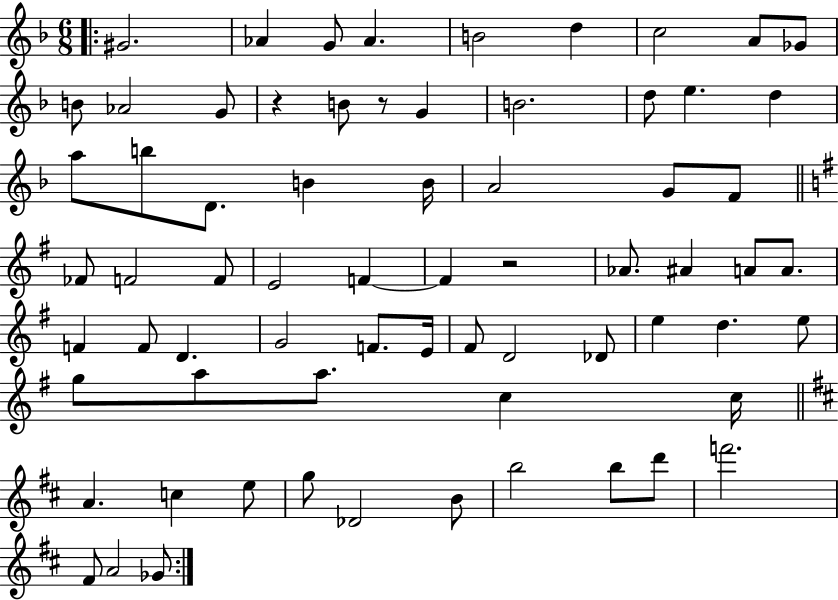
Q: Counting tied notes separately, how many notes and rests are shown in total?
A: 69